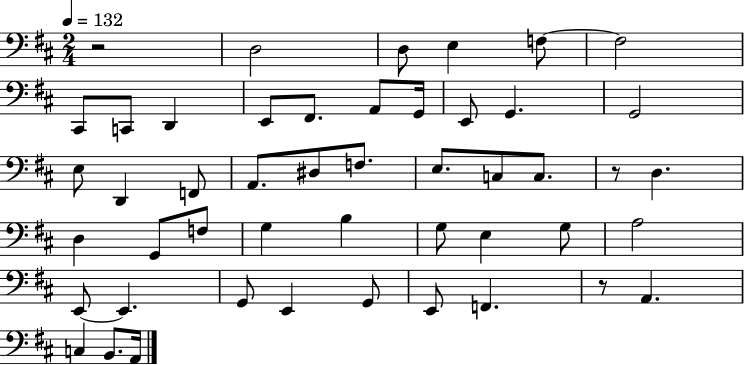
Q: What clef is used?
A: bass